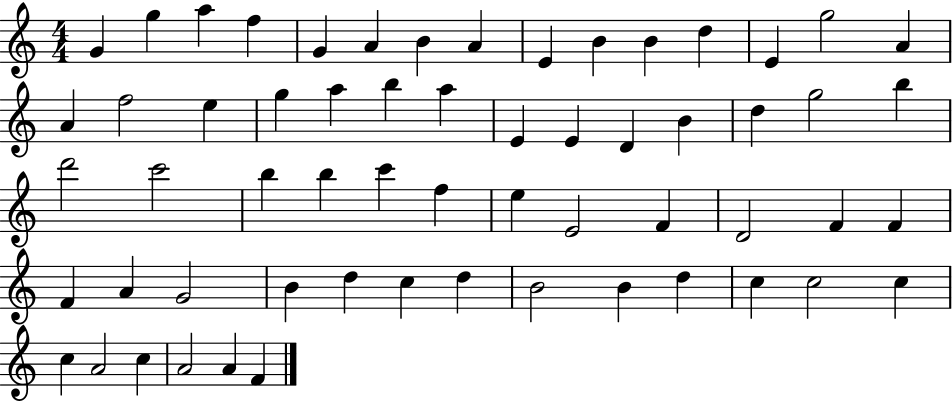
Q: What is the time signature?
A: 4/4